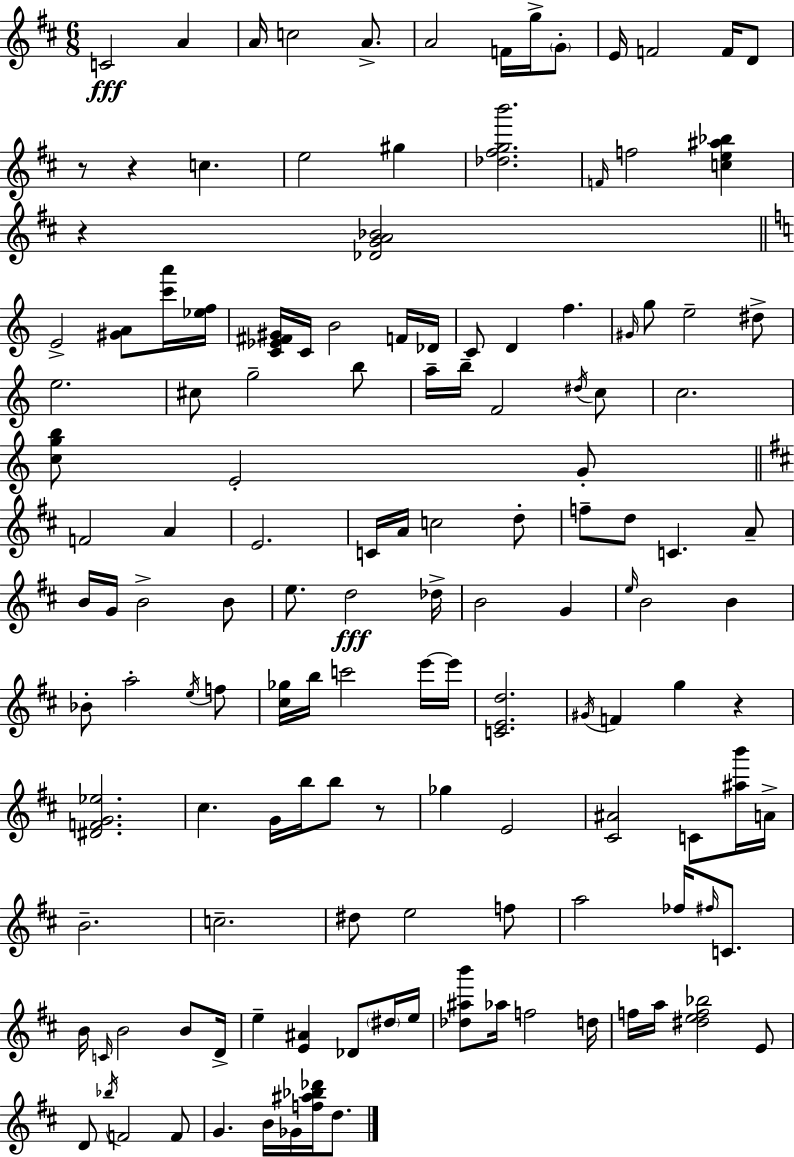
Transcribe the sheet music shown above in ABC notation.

X:1
T:
M:6/8
L:1/8
K:D
!fff!=C4 A2 | A/2 =c4 !accent!A3/2 | A4 =F/2 !accent!g/2 .G | E/2 =F4 =F/2 D |
z z2 =c3 | e4 ^g2 | [_dfgb']6 | {=F/2} =f4 [=ce^a_b]2 |
z2 [_DGA_B]4 ||
K:C
!accent!E4 [^GA] [c'a']/2 [_ef]/2 | [C_E^F^G]/2 C/2 B4 =F/2 _D/2 | C D2 f3 | {^G/2} =g !tenuto!e4 !accent!^d |
e6 | ^c !tenuto!g4 b | !tenuto!a/2 !tenuto!b/2 F4 {/^d/2} c | c6 |
[cgb] .E4 .G ||
K:D
=F4 A2 | E6 | =C/2 A/2 =c4 .d | !tenuto!=f d =C3 !tenuto!A |
B/2 G/2 !accent!B4 B | e3/2 !fff!d4 !accent!_d/2 | B4 G2 | {e/2} B4 B2 |
._B .a4 {/e/2} =f | [c_g]/2 b/2 =c'4 e'/2- e'/2 | [=CEd]6 | {/^G/2} =F2 =g2 z2 |
[^D=FG_e]6 | c3 G/2 b/2 b z | _g2 E4 | [C^A]4 =C [^ab']/2 !accent!=A/2 |
!tenuto!B6 | !tenuto!=c6 | ^d e4 =f | a4 _f/2 {^f/2} =C3/2 |
B/2 {=C/2} B4 B !accent!D/2 | !tenuto!e2 [E^A]2 _D ^d/2 e/2 | [_d^ab'] _a/2 =f4 =d/2 | =f/2 a/2 [^de=f_b]4 E |
D {/_b/2} =F4 =F | G3 B/2 _G/2 [=f^a_b_d']/2 =d3/2 |]